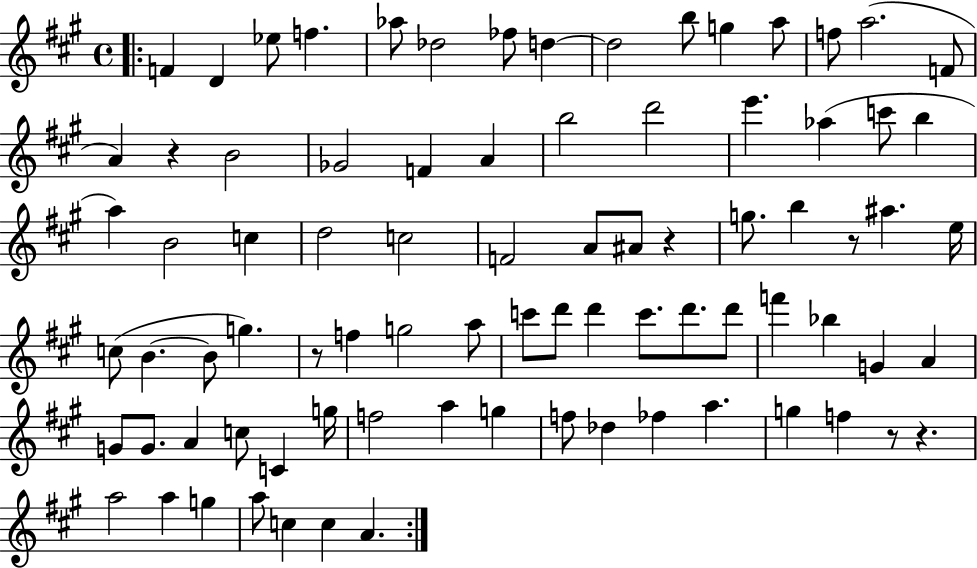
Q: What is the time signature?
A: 4/4